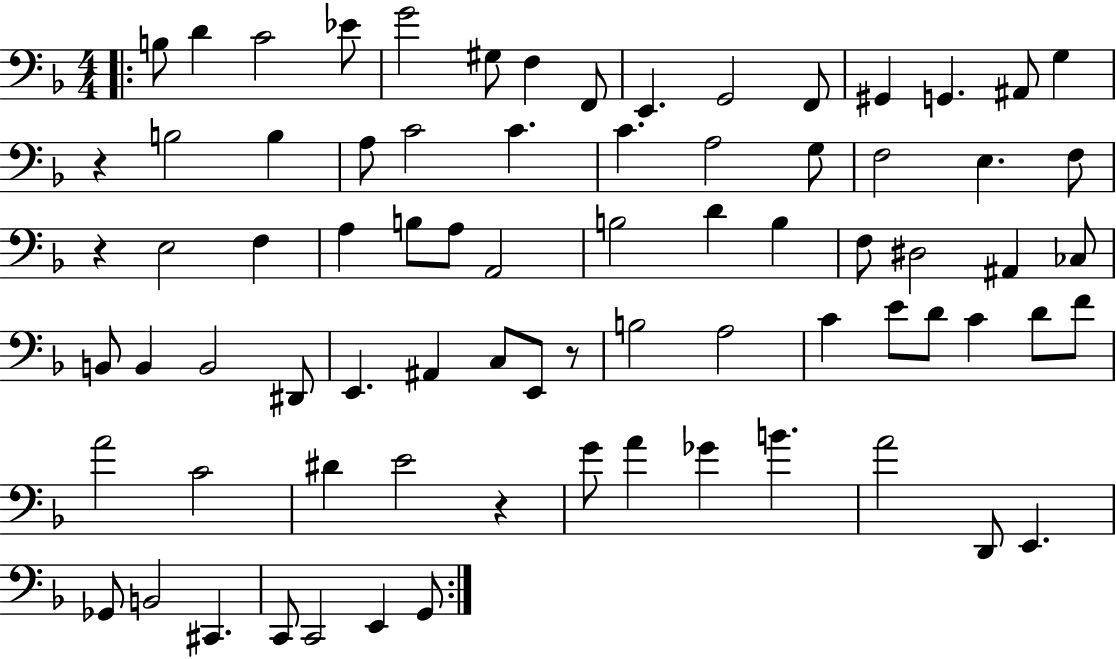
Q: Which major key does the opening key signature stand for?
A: F major